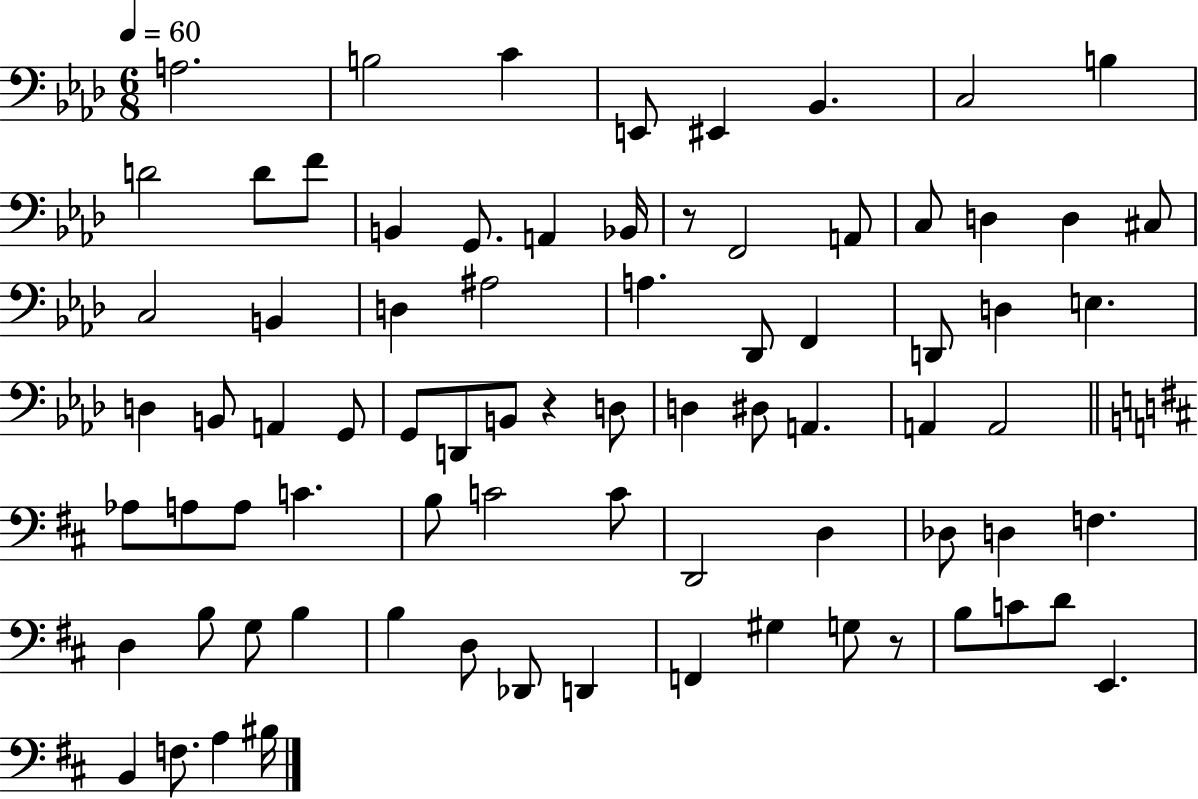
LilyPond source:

{
  \clef bass
  \numericTimeSignature
  \time 6/8
  \key aes \major
  \tempo 4 = 60
  a2. | b2 c'4 | e,8 eis,4 bes,4. | c2 b4 | \break d'2 d'8 f'8 | b,4 g,8. a,4 bes,16 | r8 f,2 a,8 | c8 d4 d4 cis8 | \break c2 b,4 | d4 ais2 | a4. des,8 f,4 | d,8 d4 e4. | \break d4 b,8 a,4 g,8 | g,8 d,8 b,8 r4 d8 | d4 dis8 a,4. | a,4 a,2 | \break \bar "||" \break \key d \major aes8 a8 a8 c'4. | b8 c'2 c'8 | d,2 d4 | des8 d4 f4. | \break d4 b8 g8 b4 | b4 d8 des,8 d,4 | f,4 gis4 g8 r8 | b8 c'8 d'8 e,4. | \break b,4 f8. a4 bis16 | \bar "|."
}